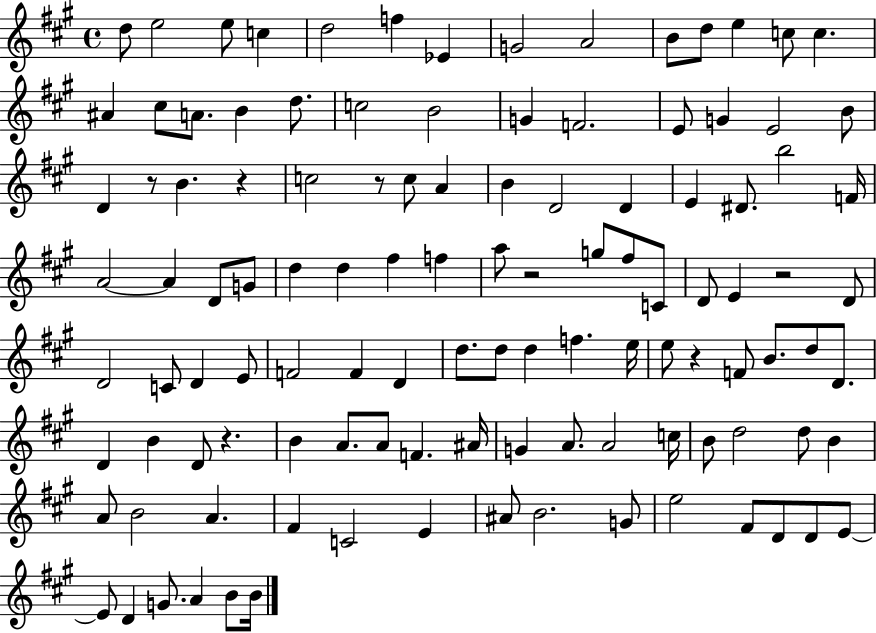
{
  \clef treble
  \time 4/4
  \defaultTimeSignature
  \key a \major
  d''8 e''2 e''8 c''4 | d''2 f''4 ees'4 | g'2 a'2 | b'8 d''8 e''4 c''8 c''4. | \break ais'4 cis''8 a'8. b'4 d''8. | c''2 b'2 | g'4 f'2. | e'8 g'4 e'2 b'8 | \break d'4 r8 b'4. r4 | c''2 r8 c''8 a'4 | b'4 d'2 d'4 | e'4 dis'8. b''2 f'16 | \break a'2~ a'4 d'8 g'8 | d''4 d''4 fis''4 f''4 | a''8 r2 g''8 fis''8 c'8 | d'8 e'4 r2 d'8 | \break d'2 c'8 d'4 e'8 | f'2 f'4 d'4 | d''8. d''8 d''4 f''4. e''16 | e''8 r4 f'8 b'8. d''8 d'8. | \break d'4 b'4 d'8 r4. | b'4 a'8. a'8 f'4. ais'16 | g'4 a'8. a'2 c''16 | b'8 d''2 d''8 b'4 | \break a'8 b'2 a'4. | fis'4 c'2 e'4 | ais'8 b'2. g'8 | e''2 fis'8 d'8 d'8 e'8~ | \break e'8 d'4 g'8. a'4 b'8 b'16 | \bar "|."
}